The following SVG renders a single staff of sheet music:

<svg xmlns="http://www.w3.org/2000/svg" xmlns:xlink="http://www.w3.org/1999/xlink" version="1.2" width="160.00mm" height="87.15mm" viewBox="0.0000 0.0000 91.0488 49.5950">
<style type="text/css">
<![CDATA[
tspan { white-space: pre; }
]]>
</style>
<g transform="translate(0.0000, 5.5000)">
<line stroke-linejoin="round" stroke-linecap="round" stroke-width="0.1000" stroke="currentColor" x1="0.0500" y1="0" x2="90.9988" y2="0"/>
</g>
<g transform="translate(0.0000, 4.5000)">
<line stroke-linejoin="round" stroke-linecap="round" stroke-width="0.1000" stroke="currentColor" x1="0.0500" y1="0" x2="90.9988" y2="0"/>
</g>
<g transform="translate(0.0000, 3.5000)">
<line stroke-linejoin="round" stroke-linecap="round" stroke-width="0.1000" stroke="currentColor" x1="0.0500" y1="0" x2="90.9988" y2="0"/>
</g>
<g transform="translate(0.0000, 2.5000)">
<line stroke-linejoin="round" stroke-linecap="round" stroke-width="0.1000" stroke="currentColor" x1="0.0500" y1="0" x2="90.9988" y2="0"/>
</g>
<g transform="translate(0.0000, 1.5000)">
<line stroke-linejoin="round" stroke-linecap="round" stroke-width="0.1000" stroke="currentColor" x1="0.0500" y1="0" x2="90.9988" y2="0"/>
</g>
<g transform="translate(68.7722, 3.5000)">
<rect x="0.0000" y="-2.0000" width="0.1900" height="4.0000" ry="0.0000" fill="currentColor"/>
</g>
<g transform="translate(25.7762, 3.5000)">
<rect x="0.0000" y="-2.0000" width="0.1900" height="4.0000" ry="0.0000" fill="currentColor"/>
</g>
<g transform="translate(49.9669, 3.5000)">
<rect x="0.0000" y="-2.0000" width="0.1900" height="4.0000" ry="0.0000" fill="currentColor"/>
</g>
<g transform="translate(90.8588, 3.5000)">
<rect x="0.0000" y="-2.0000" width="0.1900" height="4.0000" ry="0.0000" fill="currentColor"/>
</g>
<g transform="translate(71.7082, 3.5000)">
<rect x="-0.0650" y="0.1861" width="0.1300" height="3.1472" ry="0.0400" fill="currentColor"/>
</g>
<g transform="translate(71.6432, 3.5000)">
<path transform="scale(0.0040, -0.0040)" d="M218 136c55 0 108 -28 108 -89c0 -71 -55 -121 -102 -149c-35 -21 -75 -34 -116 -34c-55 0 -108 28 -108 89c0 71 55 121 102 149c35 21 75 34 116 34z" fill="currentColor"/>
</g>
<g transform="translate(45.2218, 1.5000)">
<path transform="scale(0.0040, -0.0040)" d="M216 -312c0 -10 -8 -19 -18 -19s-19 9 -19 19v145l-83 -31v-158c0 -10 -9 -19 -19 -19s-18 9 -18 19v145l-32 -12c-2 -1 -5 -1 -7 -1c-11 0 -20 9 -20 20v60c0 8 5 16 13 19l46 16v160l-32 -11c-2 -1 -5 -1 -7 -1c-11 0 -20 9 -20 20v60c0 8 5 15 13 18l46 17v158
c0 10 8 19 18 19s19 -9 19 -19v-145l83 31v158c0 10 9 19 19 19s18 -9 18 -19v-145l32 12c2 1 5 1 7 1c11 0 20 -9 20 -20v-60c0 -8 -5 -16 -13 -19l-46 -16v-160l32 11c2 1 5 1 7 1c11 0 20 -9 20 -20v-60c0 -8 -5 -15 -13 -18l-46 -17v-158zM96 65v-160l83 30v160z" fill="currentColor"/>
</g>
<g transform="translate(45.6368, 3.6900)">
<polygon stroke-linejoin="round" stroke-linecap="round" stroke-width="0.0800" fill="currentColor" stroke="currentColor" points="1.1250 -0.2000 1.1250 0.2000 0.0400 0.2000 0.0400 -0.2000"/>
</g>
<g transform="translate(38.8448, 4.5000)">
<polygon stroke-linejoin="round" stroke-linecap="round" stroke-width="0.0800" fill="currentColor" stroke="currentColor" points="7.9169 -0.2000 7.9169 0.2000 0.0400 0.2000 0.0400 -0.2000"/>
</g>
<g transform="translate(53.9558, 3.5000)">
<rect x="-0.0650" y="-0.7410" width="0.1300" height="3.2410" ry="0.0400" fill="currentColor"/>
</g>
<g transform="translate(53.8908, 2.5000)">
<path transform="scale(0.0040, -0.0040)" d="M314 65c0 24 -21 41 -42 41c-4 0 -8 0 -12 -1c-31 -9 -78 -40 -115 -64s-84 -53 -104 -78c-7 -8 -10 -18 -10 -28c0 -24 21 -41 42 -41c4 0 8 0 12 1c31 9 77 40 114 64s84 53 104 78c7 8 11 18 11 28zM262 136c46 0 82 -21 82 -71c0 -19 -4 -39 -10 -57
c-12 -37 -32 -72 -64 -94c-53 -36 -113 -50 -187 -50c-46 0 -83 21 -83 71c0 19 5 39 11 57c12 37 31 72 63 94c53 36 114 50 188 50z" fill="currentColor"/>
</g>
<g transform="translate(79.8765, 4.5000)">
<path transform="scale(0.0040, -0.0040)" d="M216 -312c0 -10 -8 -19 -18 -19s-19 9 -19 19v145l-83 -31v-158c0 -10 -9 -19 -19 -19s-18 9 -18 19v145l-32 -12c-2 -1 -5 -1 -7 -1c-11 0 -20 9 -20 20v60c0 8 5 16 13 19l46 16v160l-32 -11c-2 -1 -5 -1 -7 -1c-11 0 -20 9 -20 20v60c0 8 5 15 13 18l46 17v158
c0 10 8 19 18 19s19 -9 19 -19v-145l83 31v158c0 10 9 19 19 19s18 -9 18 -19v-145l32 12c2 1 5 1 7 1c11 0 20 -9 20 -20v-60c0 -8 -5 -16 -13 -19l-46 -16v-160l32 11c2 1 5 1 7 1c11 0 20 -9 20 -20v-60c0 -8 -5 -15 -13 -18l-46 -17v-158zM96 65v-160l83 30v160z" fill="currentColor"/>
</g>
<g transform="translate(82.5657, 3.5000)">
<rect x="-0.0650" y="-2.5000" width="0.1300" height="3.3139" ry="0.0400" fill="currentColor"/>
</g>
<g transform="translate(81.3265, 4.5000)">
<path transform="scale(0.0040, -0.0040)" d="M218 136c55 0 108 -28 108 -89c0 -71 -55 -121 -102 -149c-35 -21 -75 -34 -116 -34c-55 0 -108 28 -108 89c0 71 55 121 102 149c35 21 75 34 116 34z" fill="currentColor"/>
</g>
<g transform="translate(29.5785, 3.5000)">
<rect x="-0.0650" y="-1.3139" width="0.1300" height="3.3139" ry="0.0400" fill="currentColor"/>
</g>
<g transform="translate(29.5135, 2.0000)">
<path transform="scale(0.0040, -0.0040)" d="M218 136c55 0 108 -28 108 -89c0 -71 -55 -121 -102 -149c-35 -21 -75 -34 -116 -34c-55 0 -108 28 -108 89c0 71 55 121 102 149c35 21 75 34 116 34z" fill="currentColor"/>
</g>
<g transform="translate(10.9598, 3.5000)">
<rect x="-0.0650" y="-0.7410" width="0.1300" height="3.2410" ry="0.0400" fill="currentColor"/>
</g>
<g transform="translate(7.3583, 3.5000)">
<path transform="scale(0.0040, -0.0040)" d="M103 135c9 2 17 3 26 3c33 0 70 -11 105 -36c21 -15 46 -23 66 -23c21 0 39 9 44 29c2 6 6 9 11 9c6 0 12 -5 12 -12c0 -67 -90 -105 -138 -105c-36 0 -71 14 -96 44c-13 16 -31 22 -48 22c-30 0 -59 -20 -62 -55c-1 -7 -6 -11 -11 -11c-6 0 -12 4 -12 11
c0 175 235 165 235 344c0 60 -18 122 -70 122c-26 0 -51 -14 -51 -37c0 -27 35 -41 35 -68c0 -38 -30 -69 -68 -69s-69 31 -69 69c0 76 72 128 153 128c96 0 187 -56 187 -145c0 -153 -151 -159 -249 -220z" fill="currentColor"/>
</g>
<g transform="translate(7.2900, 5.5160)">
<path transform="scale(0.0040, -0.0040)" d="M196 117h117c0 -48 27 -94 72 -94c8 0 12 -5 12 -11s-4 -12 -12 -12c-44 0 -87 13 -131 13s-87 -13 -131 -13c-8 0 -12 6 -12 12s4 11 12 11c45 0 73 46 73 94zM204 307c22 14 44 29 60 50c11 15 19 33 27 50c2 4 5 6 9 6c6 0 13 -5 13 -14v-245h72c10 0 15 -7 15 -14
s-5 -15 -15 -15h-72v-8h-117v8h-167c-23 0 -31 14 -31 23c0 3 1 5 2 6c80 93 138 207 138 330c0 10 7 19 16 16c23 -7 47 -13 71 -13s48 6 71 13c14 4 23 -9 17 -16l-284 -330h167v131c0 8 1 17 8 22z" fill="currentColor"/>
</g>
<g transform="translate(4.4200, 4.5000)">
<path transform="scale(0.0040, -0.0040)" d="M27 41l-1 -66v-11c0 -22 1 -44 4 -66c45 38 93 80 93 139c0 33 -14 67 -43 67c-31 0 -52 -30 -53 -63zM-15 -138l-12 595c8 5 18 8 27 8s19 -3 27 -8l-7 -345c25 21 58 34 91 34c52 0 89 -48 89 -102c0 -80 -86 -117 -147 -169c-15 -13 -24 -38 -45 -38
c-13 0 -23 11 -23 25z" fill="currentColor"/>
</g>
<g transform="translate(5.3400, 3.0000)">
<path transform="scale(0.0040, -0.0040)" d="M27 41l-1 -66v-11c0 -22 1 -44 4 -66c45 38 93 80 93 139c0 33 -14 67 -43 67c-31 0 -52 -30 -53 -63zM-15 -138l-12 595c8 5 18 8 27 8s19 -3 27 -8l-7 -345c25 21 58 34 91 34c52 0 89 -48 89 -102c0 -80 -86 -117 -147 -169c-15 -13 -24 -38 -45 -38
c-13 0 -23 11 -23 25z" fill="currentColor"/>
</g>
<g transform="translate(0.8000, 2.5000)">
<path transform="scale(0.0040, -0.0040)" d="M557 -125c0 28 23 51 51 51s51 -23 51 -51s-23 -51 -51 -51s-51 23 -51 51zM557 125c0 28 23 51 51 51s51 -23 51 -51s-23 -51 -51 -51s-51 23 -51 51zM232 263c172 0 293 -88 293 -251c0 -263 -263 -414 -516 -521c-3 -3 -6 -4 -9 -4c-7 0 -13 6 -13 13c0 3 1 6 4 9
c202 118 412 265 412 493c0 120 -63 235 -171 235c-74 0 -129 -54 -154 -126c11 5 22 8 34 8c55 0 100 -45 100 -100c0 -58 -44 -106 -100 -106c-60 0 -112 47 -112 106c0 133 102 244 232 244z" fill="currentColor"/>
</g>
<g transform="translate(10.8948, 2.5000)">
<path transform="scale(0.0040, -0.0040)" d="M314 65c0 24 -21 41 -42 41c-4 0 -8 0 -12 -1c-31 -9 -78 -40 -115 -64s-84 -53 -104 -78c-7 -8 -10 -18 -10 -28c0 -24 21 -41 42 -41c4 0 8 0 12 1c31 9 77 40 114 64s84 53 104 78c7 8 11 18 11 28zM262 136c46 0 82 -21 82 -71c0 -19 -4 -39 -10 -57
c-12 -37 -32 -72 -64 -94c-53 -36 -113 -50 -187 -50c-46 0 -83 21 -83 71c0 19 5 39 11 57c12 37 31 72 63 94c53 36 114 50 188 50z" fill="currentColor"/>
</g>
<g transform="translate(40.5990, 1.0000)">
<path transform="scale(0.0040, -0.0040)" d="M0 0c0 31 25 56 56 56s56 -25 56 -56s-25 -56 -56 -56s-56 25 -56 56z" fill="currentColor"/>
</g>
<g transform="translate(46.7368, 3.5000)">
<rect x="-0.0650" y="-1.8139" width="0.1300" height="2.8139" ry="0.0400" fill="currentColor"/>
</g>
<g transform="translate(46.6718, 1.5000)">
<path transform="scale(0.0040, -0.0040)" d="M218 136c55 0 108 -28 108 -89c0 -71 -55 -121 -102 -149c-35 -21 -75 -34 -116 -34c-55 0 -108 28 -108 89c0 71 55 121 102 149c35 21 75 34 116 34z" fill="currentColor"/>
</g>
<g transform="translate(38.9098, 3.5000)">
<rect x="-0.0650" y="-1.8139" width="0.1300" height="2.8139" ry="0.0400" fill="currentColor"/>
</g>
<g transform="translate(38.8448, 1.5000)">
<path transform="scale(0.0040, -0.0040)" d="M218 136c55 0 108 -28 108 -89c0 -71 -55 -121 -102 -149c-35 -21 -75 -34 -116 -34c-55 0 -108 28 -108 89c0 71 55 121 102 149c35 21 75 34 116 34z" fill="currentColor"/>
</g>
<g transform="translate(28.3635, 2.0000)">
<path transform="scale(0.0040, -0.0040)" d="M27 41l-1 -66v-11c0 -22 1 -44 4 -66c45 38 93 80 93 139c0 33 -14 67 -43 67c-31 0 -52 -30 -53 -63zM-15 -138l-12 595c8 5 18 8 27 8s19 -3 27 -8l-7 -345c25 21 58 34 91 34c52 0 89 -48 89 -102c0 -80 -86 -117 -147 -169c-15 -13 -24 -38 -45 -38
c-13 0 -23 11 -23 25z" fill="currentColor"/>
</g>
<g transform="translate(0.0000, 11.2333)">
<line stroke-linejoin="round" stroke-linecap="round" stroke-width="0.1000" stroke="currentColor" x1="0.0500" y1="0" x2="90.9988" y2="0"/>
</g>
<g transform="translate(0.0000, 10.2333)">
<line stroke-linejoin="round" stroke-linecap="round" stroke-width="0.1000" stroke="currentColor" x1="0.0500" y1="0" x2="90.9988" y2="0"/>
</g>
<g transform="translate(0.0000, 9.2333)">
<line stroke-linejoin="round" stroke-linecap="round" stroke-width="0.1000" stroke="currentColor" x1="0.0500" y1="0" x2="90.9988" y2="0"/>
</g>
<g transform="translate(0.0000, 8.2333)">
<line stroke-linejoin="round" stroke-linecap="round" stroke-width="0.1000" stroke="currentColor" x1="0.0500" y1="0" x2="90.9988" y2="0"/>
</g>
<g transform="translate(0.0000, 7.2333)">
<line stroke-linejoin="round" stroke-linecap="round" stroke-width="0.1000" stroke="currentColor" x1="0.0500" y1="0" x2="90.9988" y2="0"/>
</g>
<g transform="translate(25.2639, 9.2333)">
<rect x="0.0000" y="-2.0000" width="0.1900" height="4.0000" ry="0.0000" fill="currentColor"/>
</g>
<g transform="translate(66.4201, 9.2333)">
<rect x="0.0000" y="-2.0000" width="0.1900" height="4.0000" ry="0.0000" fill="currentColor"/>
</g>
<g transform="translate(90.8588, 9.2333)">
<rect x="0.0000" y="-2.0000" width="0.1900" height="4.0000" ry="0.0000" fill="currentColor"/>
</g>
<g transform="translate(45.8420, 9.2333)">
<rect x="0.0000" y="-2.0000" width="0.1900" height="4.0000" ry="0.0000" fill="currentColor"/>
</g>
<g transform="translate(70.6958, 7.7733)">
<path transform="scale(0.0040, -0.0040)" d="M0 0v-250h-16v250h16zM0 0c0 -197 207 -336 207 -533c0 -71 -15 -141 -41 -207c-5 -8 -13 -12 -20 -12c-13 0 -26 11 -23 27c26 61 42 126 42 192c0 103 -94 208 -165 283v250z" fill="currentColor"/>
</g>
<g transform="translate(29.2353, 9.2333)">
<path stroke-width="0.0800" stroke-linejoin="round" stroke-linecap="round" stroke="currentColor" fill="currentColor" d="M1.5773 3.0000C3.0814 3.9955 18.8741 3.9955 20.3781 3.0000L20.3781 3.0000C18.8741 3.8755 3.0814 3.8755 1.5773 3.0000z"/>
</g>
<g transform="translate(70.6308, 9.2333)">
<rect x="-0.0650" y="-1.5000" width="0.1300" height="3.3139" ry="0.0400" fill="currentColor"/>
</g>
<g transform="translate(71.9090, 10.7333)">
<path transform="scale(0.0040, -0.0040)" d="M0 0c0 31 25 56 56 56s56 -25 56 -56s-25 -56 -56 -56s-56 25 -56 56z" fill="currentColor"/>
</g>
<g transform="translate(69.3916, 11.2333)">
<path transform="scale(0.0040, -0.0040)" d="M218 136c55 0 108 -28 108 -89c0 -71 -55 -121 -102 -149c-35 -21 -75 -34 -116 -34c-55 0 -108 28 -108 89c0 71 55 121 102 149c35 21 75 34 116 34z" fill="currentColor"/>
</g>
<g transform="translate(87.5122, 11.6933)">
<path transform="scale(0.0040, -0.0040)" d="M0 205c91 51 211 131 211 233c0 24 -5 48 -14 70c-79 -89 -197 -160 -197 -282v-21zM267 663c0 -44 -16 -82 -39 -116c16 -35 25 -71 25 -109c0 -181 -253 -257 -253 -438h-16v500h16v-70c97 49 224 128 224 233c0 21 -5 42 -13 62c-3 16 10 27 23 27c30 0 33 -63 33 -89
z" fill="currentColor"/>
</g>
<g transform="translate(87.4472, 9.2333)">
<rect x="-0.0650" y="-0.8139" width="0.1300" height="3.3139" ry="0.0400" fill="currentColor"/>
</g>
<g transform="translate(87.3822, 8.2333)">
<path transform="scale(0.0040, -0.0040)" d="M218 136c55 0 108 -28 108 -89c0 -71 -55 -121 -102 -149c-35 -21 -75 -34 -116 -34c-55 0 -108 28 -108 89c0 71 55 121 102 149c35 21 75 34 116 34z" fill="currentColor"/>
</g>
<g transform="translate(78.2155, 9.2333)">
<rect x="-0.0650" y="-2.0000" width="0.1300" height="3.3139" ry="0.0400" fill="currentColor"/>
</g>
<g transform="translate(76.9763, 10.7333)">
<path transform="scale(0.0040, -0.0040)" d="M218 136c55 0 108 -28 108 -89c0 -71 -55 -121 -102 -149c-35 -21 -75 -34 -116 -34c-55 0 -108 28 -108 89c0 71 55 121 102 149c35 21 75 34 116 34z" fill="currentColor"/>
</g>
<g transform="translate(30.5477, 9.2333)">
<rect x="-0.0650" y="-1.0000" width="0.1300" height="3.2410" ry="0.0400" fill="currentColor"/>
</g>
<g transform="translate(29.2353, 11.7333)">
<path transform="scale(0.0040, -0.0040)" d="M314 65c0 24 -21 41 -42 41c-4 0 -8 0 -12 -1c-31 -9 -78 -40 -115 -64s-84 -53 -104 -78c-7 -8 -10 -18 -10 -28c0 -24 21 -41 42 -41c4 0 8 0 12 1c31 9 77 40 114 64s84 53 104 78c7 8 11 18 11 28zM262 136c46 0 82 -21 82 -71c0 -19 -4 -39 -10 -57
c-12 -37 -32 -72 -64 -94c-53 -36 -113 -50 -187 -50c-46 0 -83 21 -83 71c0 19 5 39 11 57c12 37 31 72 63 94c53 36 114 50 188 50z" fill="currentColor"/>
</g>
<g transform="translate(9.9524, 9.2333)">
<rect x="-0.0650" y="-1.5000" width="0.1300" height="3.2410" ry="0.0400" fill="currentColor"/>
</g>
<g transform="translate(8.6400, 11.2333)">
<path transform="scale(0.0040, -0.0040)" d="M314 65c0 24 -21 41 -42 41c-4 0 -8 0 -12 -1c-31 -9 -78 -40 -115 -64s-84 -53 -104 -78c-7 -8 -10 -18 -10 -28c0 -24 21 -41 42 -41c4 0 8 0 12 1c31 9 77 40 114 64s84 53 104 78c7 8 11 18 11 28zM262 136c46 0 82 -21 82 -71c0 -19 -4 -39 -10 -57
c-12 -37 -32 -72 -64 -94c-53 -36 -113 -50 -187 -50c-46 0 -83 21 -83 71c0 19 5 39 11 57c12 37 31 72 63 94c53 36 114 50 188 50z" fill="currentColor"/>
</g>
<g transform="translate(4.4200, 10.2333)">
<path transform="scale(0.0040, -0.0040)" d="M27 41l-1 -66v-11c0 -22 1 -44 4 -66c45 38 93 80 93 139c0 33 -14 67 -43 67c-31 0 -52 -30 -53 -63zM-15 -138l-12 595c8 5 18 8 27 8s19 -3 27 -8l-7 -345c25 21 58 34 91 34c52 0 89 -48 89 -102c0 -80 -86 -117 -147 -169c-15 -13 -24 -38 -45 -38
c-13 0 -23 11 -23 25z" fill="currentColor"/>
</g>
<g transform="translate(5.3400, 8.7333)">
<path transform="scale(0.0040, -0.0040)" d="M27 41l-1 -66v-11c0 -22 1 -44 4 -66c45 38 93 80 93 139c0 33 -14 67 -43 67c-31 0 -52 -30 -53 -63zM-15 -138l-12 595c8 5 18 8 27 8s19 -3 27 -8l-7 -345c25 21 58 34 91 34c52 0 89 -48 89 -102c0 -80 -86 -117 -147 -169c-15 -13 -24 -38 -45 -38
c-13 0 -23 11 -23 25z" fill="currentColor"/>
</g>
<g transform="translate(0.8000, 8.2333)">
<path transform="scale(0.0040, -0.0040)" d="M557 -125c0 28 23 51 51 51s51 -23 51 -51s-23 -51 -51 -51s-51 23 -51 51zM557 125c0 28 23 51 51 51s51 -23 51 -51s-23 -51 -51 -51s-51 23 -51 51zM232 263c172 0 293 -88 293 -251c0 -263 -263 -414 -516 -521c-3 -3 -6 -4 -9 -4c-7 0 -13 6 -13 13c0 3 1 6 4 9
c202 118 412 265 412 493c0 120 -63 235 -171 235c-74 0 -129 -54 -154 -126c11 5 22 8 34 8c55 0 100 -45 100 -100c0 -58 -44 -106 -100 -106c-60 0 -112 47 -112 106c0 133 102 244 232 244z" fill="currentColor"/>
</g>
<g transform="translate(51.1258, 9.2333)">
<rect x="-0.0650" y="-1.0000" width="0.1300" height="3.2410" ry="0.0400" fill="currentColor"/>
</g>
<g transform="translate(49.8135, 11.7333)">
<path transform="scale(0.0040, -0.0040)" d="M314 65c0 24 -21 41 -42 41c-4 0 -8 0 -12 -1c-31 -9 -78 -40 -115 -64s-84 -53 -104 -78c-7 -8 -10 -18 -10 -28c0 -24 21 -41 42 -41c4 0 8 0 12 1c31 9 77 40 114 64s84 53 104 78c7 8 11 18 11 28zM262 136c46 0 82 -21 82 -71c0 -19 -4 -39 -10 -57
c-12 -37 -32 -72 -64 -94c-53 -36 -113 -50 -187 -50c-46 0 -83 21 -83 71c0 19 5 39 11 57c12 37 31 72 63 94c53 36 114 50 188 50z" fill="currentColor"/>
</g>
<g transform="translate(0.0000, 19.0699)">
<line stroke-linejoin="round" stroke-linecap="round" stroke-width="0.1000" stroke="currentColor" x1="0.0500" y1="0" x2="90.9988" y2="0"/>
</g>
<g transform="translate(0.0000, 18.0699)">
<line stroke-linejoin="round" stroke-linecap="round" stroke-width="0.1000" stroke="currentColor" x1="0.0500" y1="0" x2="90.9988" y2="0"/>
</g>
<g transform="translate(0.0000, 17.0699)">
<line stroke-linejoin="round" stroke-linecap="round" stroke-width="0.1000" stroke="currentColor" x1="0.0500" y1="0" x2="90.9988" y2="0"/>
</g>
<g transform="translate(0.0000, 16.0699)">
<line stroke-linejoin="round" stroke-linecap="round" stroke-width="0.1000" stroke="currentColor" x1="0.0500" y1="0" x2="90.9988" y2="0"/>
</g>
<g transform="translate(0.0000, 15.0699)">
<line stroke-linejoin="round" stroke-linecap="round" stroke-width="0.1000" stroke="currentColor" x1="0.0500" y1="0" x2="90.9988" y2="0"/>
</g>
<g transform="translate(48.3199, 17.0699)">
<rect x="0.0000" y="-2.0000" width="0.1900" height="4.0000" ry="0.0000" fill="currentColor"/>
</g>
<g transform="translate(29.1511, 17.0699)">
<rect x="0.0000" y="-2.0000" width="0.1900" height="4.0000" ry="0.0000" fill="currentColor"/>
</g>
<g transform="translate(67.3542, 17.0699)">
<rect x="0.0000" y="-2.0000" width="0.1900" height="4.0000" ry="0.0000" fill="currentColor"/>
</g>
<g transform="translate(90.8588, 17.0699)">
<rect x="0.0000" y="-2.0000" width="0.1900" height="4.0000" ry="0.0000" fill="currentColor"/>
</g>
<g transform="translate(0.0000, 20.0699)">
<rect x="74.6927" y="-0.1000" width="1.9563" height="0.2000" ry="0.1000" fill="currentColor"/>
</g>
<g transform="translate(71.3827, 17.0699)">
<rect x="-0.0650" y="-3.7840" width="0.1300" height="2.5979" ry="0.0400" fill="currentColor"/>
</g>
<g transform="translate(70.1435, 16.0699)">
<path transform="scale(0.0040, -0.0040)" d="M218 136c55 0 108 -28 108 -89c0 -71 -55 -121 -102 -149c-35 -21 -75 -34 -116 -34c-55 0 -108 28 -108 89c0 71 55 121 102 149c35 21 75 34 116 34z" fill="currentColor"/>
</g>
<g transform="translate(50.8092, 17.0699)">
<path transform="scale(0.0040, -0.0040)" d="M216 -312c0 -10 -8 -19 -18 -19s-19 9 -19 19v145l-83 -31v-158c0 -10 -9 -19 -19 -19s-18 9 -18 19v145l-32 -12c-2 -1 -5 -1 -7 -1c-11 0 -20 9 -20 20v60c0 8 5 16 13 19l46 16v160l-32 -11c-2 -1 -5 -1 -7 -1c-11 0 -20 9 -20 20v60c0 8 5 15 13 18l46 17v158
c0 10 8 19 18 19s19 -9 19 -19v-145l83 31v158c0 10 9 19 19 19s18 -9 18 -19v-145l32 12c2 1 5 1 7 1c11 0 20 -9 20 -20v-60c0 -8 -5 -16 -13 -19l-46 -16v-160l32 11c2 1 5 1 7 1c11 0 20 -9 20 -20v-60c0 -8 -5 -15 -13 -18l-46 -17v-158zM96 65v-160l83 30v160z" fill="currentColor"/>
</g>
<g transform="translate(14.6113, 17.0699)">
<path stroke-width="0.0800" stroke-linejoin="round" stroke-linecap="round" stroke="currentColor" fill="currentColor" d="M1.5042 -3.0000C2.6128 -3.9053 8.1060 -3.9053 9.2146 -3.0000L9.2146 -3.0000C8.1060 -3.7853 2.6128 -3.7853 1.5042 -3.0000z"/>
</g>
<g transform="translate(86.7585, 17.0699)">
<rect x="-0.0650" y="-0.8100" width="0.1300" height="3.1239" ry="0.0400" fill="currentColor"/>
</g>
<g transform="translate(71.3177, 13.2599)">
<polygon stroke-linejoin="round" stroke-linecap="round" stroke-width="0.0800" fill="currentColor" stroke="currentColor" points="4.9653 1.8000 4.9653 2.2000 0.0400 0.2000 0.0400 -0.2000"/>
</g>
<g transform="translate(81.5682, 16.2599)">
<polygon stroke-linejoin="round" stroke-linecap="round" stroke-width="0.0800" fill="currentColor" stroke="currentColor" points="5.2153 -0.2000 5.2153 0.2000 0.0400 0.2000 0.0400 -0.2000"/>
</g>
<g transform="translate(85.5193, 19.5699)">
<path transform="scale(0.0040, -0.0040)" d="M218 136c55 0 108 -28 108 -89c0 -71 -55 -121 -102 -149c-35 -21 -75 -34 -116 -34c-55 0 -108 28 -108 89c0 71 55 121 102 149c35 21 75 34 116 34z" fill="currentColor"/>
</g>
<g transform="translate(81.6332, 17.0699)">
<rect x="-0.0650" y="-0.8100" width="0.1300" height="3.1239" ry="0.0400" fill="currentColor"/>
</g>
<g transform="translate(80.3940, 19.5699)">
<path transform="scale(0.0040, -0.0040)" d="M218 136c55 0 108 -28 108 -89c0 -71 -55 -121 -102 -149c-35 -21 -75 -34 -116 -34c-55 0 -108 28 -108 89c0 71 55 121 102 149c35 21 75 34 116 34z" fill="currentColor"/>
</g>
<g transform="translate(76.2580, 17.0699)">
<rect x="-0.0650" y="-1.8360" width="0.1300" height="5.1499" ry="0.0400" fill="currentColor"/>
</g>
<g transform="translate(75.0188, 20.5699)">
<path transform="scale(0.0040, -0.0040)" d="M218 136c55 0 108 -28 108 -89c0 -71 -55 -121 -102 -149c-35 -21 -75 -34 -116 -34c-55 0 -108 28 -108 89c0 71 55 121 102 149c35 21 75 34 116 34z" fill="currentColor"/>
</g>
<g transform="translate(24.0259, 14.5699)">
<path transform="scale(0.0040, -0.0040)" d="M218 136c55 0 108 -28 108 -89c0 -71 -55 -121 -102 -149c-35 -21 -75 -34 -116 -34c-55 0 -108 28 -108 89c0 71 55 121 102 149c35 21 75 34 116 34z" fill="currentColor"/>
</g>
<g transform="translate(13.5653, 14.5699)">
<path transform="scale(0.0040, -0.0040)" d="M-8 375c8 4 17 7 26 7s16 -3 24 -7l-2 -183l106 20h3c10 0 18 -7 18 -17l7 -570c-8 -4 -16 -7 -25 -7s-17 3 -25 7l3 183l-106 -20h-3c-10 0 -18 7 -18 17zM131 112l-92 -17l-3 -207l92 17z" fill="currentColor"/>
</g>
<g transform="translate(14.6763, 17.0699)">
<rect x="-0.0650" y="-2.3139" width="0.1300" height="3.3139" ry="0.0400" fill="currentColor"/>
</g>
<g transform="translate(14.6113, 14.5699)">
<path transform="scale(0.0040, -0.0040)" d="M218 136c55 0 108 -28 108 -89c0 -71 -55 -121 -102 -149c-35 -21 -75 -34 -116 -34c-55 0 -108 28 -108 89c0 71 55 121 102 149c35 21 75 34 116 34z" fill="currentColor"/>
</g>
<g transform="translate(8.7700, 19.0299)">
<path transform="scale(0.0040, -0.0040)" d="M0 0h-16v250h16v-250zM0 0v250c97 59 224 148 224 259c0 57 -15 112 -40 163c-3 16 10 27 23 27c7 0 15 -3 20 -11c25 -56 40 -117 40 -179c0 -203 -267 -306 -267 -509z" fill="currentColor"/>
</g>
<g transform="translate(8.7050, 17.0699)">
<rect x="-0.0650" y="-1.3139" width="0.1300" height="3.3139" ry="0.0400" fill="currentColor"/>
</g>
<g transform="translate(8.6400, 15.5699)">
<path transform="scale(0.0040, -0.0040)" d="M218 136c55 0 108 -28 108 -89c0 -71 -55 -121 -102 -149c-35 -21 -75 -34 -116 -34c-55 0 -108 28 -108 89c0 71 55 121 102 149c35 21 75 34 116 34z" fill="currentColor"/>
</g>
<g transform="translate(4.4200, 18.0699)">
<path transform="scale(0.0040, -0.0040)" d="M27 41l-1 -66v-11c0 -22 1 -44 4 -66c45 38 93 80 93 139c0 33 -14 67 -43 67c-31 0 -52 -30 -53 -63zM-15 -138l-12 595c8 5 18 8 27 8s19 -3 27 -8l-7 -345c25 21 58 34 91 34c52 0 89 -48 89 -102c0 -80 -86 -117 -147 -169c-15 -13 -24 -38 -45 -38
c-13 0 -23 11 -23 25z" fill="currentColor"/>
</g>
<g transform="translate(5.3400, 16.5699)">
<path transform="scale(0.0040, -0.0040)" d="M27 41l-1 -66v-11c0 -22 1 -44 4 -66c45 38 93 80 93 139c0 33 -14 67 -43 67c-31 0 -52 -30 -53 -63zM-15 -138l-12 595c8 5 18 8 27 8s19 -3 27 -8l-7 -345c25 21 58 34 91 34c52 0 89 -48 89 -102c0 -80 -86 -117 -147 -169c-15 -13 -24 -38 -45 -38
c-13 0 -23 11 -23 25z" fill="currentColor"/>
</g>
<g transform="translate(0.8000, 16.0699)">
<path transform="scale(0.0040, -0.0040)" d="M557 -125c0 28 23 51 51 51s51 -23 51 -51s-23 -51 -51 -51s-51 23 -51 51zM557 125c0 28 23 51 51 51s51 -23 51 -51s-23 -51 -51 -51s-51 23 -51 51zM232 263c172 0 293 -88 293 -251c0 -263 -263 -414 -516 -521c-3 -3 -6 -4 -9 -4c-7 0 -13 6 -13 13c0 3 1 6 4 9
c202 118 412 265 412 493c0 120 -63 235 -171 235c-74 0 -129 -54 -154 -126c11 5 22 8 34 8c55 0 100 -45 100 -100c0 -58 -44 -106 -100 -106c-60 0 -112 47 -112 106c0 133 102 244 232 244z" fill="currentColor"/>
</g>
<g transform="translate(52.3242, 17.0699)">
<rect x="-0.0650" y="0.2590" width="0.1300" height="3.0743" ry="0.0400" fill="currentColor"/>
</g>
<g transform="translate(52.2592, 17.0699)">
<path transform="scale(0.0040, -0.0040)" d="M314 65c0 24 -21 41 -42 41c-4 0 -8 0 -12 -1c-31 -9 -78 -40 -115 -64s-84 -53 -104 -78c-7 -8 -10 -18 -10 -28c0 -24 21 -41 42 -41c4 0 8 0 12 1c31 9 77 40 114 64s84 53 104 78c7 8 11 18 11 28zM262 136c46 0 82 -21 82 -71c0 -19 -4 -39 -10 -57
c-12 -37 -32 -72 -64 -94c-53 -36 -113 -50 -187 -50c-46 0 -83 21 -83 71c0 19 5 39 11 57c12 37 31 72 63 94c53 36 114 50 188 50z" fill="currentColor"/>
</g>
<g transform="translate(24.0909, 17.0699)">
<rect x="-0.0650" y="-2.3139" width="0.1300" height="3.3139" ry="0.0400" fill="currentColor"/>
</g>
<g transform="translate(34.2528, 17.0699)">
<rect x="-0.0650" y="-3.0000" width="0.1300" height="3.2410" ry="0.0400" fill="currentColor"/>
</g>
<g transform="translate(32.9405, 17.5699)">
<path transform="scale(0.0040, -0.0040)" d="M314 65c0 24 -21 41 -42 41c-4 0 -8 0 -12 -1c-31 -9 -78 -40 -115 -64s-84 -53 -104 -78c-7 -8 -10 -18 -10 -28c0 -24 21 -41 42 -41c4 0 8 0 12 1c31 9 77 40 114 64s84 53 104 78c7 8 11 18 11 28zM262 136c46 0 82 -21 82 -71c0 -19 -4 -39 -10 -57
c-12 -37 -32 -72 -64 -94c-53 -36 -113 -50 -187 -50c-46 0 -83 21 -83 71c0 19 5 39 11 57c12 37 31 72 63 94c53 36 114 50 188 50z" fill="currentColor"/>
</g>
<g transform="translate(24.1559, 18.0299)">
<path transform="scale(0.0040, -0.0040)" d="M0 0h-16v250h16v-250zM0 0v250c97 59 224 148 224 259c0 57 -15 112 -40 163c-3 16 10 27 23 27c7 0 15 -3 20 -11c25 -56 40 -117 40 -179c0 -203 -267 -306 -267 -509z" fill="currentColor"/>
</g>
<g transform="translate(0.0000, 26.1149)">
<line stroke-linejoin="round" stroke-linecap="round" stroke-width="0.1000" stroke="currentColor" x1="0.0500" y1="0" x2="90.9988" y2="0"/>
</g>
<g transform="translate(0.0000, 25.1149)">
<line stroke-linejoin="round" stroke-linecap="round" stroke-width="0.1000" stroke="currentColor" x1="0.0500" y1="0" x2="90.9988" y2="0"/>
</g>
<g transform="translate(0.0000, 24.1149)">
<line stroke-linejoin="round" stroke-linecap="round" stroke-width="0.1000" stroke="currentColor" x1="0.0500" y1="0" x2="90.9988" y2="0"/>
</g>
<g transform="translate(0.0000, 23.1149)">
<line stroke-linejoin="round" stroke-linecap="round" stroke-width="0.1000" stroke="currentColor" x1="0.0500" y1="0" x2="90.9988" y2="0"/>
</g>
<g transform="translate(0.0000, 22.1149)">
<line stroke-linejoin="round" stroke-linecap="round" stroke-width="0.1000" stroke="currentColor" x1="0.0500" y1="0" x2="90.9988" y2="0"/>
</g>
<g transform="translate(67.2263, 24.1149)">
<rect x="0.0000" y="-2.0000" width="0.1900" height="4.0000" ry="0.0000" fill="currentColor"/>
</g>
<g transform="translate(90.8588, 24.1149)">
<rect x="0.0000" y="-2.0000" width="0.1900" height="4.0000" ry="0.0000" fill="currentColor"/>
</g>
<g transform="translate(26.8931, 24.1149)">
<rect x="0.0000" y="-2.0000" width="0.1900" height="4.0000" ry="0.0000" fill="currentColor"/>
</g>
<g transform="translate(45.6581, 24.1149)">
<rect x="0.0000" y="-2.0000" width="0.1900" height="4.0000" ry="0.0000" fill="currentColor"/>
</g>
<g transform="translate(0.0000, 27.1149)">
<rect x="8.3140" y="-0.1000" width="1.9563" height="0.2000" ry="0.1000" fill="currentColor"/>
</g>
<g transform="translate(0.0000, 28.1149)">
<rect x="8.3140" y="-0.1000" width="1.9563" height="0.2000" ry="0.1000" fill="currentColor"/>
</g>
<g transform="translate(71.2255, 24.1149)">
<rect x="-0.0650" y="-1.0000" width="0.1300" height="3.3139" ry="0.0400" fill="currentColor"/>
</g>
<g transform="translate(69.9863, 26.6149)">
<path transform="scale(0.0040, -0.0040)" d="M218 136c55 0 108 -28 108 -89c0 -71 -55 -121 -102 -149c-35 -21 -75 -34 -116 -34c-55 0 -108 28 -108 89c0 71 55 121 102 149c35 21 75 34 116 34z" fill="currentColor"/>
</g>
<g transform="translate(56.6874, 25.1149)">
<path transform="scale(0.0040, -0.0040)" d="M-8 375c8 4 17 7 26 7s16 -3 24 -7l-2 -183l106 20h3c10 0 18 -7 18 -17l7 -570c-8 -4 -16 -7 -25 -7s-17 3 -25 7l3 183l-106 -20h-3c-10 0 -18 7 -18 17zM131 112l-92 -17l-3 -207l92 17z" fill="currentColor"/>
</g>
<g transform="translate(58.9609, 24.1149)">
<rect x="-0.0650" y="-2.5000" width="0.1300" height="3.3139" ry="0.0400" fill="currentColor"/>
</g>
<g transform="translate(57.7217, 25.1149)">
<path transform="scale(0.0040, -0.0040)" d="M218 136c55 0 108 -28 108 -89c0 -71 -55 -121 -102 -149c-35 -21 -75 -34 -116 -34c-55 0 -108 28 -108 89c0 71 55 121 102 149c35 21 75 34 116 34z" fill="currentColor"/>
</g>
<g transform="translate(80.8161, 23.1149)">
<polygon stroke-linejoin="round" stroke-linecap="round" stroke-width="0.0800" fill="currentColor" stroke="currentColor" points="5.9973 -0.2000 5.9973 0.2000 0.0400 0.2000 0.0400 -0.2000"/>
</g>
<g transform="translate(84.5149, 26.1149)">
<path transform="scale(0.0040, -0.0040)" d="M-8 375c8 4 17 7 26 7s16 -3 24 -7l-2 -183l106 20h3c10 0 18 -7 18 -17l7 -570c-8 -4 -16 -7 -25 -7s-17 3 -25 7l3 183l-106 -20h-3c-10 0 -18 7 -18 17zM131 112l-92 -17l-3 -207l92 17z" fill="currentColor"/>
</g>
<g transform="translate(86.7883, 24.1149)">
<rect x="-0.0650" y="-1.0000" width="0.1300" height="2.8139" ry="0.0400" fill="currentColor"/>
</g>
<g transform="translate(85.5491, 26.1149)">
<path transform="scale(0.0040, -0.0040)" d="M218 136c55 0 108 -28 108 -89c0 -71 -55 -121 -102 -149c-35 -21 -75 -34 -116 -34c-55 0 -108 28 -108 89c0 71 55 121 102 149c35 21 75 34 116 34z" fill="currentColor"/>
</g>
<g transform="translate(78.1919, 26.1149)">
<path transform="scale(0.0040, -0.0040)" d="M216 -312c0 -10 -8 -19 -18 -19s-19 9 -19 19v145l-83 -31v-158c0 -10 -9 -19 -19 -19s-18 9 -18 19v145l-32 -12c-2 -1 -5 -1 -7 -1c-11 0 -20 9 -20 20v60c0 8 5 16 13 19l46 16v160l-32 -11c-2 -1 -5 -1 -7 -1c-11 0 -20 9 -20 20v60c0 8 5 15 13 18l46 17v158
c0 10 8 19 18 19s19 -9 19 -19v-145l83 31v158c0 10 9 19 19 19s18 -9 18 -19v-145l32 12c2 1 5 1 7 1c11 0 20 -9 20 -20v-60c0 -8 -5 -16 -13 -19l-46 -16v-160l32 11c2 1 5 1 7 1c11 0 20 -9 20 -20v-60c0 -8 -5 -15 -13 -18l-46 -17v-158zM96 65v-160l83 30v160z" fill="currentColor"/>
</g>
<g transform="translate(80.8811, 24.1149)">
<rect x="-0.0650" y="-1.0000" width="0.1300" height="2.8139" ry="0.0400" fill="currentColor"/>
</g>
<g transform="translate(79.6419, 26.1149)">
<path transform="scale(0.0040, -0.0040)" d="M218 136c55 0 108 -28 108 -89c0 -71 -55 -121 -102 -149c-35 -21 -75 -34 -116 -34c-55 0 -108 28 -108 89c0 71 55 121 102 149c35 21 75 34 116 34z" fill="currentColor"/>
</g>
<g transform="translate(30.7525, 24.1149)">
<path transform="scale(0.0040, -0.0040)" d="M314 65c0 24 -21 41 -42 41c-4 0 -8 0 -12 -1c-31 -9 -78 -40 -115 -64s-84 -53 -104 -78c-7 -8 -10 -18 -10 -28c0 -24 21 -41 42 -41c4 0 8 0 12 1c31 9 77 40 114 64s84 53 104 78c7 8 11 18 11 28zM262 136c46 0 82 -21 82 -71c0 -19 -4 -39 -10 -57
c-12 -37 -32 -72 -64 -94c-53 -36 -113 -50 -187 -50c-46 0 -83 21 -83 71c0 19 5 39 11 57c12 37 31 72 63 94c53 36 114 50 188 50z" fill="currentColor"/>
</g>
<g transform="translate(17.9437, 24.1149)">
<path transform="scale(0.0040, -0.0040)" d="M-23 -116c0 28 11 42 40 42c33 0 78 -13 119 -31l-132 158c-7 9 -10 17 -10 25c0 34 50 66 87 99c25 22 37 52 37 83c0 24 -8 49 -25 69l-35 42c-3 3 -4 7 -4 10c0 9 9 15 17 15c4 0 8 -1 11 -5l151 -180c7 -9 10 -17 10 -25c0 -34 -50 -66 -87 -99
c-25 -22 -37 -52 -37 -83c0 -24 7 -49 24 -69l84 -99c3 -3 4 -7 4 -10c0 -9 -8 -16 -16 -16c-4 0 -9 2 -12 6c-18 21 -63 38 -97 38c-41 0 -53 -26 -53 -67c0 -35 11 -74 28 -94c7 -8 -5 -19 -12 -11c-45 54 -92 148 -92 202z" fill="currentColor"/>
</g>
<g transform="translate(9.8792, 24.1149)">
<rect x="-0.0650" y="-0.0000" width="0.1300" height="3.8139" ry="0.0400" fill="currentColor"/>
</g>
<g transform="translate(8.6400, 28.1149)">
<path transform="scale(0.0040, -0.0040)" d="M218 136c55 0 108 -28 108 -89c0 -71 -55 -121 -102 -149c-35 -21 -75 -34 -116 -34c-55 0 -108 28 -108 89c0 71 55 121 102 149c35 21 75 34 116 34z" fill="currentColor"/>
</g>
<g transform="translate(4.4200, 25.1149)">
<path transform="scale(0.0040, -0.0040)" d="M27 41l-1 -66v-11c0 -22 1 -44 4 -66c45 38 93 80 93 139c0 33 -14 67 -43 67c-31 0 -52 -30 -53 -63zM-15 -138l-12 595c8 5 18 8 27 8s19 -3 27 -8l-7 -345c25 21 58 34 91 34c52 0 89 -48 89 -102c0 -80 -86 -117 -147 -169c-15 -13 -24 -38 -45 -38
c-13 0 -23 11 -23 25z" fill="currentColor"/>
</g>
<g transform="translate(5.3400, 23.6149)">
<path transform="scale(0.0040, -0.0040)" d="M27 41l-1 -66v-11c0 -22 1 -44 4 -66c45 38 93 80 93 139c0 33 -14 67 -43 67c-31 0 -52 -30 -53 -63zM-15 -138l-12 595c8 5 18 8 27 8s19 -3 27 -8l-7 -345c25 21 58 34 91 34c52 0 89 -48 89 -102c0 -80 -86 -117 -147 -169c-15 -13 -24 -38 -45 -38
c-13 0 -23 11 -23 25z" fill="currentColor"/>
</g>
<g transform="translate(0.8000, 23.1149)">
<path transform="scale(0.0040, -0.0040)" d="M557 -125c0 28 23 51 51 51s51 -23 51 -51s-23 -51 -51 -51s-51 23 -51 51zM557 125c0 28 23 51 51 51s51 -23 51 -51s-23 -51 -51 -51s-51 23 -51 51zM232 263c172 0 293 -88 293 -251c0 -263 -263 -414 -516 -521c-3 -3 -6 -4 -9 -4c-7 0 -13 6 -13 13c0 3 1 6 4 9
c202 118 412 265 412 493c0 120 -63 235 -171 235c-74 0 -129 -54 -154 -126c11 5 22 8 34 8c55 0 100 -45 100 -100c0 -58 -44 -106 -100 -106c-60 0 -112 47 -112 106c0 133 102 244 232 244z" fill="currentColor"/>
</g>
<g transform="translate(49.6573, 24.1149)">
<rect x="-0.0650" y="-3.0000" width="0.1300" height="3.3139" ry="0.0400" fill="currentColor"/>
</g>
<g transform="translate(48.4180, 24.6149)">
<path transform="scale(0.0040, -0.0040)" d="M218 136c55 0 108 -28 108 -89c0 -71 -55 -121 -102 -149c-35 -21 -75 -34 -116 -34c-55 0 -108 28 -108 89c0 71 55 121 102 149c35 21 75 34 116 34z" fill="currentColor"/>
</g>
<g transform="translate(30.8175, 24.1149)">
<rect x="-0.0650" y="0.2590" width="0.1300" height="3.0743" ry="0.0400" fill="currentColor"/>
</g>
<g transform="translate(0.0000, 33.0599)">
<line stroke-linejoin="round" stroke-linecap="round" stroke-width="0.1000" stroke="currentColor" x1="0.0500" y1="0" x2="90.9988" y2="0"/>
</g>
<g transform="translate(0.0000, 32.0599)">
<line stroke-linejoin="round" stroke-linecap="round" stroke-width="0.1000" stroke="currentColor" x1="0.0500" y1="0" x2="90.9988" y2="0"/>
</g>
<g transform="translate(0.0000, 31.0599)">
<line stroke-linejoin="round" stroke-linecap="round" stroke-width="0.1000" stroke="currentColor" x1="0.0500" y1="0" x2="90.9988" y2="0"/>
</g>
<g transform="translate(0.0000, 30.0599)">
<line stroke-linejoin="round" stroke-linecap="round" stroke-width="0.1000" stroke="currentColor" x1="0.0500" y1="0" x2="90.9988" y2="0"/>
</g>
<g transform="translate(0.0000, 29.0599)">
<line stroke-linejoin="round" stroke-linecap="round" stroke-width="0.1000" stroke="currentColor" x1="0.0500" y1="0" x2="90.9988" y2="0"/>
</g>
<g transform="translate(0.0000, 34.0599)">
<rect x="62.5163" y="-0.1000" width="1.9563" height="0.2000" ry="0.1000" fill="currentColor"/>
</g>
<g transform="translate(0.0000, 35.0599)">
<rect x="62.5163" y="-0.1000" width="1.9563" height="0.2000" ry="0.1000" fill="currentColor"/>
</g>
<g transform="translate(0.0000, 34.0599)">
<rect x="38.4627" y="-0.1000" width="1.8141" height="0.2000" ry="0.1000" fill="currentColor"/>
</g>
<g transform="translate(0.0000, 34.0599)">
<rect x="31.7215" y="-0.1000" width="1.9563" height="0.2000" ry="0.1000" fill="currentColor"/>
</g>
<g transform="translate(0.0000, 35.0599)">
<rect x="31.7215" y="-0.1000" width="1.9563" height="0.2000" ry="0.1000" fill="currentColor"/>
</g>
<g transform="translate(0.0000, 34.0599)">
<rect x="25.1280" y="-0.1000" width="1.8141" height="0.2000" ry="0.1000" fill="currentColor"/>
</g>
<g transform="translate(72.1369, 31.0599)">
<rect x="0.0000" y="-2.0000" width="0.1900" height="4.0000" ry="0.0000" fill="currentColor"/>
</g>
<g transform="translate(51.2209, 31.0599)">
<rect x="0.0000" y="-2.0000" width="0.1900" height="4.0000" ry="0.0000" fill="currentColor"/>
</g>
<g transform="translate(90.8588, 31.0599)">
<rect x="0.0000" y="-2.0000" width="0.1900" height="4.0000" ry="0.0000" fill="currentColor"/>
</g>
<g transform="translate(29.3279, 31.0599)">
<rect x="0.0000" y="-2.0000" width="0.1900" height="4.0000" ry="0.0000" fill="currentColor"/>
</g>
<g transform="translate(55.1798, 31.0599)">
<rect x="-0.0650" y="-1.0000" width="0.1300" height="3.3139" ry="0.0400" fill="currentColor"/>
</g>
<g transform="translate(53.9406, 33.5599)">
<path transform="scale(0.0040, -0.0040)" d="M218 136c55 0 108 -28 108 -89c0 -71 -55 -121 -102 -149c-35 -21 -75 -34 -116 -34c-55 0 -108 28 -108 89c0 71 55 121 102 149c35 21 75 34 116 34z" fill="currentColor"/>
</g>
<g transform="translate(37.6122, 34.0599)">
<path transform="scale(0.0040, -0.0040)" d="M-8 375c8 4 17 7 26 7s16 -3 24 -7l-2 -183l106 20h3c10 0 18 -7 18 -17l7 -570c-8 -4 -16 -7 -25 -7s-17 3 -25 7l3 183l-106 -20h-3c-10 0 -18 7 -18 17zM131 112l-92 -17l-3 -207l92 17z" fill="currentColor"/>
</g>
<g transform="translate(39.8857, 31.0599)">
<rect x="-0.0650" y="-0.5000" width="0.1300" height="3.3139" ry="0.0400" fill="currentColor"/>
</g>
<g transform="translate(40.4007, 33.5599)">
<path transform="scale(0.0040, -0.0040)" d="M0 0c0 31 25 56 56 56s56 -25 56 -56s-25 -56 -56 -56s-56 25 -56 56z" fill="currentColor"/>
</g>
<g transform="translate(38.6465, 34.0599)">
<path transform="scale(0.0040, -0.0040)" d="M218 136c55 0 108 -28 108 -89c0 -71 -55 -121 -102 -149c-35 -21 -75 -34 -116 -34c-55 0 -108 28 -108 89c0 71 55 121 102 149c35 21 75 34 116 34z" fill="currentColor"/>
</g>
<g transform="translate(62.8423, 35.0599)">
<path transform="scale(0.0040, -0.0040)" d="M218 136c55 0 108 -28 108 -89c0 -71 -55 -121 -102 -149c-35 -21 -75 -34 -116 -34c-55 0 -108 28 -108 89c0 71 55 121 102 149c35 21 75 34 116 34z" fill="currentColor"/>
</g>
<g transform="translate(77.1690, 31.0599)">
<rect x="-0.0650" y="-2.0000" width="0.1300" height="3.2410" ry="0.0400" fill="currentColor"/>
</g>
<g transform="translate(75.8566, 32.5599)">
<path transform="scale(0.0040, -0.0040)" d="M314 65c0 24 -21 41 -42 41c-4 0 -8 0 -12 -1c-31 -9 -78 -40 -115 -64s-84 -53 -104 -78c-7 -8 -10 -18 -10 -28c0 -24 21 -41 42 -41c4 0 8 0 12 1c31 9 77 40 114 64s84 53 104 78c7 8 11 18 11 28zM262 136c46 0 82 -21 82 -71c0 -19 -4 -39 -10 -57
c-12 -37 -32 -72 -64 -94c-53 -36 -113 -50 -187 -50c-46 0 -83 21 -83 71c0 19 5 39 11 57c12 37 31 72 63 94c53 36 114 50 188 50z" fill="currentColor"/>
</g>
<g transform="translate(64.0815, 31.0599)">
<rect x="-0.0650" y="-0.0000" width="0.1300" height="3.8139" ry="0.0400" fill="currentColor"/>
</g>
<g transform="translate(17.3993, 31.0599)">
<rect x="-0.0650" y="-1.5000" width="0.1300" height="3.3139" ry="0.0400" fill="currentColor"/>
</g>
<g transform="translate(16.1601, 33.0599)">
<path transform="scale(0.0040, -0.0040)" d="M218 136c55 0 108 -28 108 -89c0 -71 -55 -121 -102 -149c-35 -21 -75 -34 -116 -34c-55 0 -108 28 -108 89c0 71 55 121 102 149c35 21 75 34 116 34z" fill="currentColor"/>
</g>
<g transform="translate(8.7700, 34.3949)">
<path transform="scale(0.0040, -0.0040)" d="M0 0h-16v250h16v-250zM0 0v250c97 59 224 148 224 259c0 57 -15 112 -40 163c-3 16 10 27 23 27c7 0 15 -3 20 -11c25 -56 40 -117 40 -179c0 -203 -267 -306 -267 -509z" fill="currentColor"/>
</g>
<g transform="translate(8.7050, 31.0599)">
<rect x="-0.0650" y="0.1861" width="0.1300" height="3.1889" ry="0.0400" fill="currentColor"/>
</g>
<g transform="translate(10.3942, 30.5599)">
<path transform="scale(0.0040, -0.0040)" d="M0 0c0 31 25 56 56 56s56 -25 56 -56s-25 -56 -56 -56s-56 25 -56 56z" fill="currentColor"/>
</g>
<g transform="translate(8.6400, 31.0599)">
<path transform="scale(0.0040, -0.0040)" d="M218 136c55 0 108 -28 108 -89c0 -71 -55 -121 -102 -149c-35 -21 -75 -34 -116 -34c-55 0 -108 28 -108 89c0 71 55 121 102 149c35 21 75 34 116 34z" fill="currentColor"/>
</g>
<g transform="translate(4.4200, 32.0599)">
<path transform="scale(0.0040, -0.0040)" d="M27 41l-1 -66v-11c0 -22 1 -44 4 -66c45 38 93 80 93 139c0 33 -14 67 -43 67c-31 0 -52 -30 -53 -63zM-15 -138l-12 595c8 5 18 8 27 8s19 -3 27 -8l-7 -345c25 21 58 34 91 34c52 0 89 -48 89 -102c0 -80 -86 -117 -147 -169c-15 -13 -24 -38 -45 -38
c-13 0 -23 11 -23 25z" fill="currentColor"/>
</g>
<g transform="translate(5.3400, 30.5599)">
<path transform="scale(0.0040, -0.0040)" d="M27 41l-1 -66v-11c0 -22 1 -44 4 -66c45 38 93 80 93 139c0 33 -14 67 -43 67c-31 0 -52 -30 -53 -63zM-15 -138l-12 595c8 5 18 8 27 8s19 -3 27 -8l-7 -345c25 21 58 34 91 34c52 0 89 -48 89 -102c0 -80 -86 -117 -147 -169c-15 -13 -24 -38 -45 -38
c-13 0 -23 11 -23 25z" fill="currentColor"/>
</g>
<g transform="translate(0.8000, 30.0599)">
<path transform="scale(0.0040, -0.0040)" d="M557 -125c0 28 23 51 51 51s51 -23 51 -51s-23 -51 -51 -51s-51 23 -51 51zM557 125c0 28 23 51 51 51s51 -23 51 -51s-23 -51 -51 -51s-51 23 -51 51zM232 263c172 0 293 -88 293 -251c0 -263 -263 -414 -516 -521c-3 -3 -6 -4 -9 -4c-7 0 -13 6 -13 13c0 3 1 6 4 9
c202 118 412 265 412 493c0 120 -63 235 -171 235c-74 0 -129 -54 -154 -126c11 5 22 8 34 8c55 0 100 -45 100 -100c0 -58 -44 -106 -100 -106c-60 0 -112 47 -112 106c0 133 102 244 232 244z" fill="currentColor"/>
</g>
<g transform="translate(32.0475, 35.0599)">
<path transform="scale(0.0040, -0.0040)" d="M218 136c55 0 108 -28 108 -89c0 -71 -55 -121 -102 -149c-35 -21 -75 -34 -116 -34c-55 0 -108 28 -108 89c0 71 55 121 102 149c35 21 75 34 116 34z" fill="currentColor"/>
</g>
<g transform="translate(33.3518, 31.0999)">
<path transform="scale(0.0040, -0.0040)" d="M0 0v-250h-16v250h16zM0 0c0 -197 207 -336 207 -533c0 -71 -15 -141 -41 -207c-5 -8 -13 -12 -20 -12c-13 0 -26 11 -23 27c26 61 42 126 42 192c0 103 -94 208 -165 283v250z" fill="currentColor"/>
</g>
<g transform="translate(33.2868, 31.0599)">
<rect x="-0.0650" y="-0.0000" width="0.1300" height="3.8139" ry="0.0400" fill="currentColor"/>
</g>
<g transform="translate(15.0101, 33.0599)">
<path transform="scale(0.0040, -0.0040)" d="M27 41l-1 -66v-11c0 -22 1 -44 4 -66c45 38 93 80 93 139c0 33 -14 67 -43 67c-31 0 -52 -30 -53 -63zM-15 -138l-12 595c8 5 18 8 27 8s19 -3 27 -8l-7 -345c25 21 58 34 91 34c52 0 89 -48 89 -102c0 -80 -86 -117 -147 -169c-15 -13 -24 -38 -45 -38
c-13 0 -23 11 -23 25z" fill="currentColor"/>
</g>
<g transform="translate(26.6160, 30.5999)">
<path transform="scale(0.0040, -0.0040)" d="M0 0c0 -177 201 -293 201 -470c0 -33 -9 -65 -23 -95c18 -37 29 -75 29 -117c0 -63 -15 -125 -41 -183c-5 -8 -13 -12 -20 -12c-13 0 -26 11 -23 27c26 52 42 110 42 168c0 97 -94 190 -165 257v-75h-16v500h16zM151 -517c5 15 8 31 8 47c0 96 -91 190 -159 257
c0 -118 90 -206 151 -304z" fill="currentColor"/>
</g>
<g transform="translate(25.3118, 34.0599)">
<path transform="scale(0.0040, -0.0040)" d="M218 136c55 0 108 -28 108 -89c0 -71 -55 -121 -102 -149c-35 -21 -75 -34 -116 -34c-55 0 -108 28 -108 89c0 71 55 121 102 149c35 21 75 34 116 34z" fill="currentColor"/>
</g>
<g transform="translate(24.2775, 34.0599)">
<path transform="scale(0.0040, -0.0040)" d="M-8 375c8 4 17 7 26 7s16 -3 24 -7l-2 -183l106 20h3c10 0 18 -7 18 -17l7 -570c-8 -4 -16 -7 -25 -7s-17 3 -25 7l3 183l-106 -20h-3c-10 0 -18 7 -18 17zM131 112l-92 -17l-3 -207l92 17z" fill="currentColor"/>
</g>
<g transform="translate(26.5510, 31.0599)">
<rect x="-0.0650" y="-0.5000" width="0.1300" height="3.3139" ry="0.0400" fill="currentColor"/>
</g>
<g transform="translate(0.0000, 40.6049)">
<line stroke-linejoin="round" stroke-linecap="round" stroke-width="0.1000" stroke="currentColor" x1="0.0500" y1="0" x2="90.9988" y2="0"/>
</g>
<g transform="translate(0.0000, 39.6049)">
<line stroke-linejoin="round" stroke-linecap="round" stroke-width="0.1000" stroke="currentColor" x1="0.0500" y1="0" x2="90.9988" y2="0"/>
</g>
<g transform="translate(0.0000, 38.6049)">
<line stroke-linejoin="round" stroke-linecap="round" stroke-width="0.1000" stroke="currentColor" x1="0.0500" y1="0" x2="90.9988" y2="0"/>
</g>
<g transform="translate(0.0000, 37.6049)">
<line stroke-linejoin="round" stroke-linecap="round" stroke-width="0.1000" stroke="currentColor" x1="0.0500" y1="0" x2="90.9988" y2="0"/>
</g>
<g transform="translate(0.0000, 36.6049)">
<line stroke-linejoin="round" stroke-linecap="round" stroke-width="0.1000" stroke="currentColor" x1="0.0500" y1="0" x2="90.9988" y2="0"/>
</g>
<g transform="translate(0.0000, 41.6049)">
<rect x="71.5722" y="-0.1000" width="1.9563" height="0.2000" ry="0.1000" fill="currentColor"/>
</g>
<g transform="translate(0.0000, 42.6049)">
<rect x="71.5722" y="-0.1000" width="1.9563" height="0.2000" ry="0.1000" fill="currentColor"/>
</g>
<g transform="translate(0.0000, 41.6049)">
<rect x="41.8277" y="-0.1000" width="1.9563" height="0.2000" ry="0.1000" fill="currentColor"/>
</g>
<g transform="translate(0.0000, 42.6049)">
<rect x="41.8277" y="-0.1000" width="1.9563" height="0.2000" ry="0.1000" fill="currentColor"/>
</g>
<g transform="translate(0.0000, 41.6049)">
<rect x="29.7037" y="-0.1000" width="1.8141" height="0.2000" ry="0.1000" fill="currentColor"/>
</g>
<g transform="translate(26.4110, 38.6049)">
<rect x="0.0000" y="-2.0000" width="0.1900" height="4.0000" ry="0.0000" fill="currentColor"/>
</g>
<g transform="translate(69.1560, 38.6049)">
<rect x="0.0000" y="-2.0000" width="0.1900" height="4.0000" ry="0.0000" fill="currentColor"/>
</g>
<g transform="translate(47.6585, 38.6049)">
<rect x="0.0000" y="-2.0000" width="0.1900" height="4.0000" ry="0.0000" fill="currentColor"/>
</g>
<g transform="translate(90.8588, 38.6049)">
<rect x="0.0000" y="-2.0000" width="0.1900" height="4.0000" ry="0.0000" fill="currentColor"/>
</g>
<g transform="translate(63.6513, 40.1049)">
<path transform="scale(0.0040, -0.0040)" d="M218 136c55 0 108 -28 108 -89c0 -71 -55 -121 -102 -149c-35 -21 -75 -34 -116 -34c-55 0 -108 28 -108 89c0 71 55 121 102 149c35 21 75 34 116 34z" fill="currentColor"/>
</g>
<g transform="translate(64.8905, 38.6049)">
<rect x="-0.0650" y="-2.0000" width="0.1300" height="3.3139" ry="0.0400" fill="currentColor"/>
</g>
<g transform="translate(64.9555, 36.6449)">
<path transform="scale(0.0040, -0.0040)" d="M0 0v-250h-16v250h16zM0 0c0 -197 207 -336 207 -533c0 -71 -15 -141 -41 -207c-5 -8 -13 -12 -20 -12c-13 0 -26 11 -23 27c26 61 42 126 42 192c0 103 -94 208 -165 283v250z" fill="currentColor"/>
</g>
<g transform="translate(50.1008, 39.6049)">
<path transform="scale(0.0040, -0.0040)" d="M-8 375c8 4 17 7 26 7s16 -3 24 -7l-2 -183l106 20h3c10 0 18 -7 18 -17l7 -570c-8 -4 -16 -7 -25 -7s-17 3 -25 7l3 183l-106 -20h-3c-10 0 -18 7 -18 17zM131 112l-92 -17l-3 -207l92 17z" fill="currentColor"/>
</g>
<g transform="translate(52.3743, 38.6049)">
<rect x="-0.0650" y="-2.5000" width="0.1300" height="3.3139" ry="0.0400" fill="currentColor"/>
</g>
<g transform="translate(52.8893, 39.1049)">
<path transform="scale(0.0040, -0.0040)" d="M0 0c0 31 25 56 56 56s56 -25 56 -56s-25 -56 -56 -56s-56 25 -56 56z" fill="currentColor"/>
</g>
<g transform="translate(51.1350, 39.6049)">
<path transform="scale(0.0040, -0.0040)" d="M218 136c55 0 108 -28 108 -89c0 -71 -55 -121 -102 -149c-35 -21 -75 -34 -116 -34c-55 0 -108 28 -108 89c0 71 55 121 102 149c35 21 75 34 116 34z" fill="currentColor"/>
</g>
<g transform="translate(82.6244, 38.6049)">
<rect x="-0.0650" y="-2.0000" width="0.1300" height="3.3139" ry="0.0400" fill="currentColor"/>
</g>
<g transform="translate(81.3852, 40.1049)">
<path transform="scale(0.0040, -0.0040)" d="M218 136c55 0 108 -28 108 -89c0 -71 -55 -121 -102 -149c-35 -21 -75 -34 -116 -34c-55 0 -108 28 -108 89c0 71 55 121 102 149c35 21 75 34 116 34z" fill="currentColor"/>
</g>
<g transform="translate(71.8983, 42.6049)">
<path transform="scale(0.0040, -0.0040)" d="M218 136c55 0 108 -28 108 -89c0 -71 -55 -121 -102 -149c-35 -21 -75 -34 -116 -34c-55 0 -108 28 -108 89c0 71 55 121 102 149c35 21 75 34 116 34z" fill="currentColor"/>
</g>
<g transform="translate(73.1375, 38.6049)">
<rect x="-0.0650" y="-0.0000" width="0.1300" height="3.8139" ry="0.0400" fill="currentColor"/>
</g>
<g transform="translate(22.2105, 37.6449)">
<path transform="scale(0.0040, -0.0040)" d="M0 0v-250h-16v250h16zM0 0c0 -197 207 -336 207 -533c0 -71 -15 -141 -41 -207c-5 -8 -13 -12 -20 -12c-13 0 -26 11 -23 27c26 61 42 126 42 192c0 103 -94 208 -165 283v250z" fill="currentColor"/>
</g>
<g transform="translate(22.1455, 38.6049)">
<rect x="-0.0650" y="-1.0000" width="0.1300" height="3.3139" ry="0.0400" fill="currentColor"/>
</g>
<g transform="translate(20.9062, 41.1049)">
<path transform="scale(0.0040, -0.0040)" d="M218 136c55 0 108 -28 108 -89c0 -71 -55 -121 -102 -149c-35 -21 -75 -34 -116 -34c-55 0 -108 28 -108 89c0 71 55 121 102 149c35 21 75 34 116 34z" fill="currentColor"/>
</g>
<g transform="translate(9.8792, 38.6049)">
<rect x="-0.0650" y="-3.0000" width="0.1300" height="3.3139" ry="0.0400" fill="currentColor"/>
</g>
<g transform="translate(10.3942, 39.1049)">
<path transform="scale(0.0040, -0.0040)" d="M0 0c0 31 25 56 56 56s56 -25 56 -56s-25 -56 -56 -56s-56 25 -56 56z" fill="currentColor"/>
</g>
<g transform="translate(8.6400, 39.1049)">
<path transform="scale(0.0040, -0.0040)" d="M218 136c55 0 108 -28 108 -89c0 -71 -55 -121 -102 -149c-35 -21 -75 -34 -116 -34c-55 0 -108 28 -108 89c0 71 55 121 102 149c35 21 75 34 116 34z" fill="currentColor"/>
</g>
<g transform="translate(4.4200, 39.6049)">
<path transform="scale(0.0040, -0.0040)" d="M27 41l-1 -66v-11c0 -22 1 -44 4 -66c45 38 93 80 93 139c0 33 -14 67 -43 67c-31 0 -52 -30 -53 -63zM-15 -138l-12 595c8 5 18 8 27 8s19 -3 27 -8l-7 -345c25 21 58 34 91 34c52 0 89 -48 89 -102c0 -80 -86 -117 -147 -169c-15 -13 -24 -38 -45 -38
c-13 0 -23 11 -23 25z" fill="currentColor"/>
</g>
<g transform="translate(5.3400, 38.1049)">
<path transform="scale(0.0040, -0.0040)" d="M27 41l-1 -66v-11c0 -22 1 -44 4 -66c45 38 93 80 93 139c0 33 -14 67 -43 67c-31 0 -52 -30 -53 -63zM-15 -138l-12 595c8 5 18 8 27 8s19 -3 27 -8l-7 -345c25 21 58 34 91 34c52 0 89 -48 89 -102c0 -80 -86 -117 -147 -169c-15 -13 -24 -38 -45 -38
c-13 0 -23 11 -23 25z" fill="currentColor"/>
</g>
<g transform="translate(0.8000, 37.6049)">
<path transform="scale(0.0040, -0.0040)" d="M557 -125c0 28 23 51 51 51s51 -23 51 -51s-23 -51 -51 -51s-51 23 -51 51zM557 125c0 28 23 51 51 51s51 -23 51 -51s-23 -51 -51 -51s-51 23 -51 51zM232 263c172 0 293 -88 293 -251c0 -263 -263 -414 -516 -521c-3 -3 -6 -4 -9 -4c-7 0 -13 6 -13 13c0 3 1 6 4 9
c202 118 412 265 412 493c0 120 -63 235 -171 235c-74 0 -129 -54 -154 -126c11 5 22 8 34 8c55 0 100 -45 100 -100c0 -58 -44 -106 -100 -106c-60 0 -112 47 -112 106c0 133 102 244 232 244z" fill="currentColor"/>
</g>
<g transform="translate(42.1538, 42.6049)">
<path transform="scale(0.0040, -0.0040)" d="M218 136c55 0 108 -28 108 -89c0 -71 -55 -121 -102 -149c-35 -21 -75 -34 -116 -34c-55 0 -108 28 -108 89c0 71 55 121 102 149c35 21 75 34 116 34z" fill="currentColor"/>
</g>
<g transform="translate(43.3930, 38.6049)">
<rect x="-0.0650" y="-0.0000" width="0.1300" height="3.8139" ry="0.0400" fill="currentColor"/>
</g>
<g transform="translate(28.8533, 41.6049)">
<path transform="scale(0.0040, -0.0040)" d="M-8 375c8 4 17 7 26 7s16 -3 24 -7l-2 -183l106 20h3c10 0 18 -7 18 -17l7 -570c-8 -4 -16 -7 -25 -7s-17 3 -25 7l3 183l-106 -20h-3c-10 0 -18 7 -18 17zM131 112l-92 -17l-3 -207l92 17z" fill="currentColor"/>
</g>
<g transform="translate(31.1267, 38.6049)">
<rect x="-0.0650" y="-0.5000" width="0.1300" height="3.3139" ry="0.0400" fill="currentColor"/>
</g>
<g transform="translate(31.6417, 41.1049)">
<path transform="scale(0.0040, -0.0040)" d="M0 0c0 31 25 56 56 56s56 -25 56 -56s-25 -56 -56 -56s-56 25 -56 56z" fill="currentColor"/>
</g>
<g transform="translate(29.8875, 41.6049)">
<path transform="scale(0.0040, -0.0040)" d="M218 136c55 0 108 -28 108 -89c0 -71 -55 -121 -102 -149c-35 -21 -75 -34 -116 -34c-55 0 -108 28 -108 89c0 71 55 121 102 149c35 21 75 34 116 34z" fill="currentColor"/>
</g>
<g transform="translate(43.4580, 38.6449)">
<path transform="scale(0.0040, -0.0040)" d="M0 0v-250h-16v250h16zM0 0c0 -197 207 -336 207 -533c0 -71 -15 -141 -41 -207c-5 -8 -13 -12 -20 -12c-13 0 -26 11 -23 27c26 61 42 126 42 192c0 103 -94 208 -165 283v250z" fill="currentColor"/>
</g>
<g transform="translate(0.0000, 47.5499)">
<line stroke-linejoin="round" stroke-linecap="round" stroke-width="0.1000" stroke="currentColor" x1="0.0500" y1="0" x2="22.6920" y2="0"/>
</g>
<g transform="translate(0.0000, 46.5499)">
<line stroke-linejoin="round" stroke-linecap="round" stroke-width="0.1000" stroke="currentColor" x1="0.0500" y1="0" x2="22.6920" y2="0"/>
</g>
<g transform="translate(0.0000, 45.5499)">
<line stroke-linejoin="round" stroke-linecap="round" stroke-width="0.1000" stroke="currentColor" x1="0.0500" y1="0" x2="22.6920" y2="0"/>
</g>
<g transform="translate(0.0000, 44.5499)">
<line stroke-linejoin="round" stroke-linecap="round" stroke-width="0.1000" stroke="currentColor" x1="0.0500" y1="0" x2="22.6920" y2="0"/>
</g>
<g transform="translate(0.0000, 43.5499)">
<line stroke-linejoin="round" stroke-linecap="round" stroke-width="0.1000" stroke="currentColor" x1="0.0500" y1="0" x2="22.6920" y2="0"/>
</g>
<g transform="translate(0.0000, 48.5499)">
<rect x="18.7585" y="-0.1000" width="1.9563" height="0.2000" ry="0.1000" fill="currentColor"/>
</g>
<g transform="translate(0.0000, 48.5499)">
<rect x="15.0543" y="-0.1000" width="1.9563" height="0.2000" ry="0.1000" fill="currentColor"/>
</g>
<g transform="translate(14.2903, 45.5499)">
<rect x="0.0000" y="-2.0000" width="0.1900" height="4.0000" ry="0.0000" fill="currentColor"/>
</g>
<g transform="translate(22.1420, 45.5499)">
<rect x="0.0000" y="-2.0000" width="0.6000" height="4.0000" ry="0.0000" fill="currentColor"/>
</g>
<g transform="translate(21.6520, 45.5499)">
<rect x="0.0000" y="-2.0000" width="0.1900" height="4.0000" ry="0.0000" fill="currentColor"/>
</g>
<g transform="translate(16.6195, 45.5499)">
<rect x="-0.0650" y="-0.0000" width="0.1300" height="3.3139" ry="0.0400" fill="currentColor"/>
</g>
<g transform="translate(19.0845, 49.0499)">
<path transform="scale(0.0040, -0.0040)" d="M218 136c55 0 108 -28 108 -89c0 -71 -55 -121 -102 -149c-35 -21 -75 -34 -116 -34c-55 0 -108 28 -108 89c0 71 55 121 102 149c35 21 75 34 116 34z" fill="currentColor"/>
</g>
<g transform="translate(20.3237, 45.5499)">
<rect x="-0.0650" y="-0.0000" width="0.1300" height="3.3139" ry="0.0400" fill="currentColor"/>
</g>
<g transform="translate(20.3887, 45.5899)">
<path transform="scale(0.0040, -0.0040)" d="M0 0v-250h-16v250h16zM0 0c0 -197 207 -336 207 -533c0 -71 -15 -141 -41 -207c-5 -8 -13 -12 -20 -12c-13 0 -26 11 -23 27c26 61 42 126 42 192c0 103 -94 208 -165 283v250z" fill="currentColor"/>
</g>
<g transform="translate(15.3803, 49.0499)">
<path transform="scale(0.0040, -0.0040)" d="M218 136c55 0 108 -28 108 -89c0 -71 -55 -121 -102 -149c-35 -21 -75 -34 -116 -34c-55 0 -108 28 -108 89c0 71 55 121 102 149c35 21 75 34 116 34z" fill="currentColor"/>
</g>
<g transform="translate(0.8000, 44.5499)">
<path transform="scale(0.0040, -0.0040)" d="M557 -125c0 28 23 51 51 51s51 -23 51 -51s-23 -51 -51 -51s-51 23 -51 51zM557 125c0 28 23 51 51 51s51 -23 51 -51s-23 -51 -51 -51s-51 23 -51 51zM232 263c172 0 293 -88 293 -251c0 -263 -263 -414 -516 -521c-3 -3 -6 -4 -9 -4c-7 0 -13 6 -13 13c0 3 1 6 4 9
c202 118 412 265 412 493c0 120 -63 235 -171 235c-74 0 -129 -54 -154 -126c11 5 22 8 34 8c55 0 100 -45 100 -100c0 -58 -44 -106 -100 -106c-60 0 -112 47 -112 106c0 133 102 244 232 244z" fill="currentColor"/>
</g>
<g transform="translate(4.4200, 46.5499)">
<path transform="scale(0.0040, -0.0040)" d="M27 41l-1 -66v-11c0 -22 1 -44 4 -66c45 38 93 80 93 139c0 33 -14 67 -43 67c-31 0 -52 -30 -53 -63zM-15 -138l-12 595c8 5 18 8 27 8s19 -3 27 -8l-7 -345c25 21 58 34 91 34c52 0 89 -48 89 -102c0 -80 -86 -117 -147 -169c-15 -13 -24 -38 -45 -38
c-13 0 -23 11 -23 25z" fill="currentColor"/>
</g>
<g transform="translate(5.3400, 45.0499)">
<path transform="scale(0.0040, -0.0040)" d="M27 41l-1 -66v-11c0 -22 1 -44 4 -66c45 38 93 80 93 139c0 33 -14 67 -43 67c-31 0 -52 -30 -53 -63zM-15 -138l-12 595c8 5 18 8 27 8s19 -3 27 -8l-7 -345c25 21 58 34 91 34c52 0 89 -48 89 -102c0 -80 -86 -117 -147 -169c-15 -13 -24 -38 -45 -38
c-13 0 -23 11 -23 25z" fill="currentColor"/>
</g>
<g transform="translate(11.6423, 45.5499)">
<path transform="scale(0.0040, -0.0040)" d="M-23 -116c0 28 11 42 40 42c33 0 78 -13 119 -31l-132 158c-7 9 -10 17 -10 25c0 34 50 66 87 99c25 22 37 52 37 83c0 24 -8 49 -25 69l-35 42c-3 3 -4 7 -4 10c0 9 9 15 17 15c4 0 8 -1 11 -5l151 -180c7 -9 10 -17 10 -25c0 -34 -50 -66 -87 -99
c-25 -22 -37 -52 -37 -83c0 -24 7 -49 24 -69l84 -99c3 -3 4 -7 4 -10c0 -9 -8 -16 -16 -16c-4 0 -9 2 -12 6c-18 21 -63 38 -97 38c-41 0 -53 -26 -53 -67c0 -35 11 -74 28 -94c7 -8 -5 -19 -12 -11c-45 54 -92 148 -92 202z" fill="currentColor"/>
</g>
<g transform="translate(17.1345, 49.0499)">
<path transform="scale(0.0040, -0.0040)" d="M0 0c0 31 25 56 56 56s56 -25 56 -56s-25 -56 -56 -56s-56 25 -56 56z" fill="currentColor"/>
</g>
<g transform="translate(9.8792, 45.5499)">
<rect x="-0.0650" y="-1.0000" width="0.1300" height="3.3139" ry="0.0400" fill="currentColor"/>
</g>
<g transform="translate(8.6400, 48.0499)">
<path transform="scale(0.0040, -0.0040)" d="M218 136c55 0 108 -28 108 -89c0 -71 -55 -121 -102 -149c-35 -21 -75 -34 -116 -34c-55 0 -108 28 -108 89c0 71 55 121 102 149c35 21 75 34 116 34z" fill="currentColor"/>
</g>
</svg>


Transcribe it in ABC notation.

X:1
T:
M:2/4
L:1/8
K:Bb clef=bass
F,4 | _G,2 A,3/2 ^A,/2 | F,4 | D,2 ^B,,2 |
G,,4 | F,,4- | F,,4 | G,,3/2 A,,2 F,/2 |
G, =B,2- =B, | C,4 | ^D,4 | F, D,, F,, F,, |
C,,2 z2 | D,4 | C,2 =B,,2 | F,,2 ^G,, =G,, |
D,3/2 _G,,2 =E,,/2 | C,, =E,,3 | F,,2 C,,2 | A,,4 |
C,3 F,, | =E,,3 C,, | =B,,3 A,, | C,,2 A,,2 |
F,,2 z2 | D,,3 D,, |]